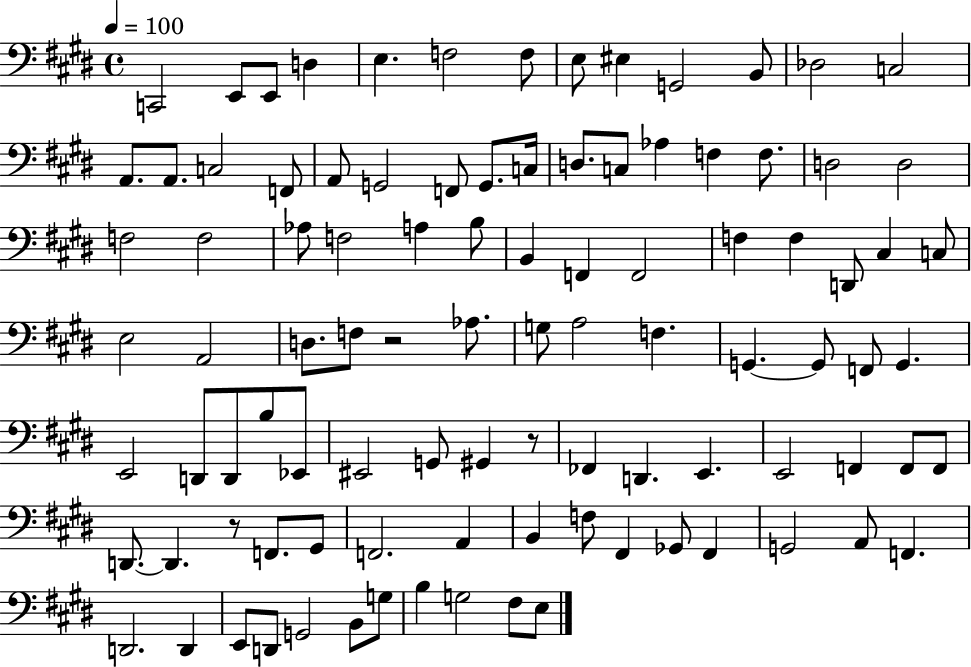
{
  \clef bass
  \time 4/4
  \defaultTimeSignature
  \key e \major
  \tempo 4 = 100
  c,2 e,8 e,8 d4 | e4. f2 f8 | e8 eis4 g,2 b,8 | des2 c2 | \break a,8. a,8. c2 f,8 | a,8 g,2 f,8 g,8. c16 | d8. c8 aes4 f4 f8. | d2 d2 | \break f2 f2 | aes8 f2 a4 b8 | b,4 f,4 f,2 | f4 f4 d,8 cis4 c8 | \break e2 a,2 | d8. f8 r2 aes8. | g8 a2 f4. | g,4.~ g,8 f,8 g,4. | \break e,2 d,8 d,8 b8 ees,8 | eis,2 g,8 gis,4 r8 | fes,4 d,4. e,4. | e,2 f,4 f,8 f,8 | \break d,8.~ d,4. r8 f,8. gis,8 | f,2. a,4 | b,4 f8 fis,4 ges,8 fis,4 | g,2 a,8 f,4. | \break d,2. d,4 | e,8 d,8 g,2 b,8 g8 | b4 g2 fis8 e8 | \bar "|."
}